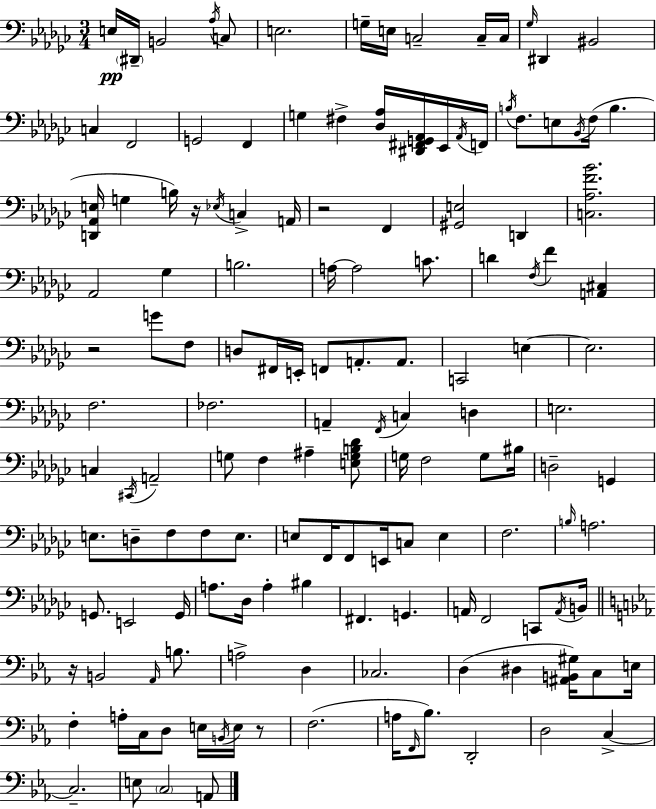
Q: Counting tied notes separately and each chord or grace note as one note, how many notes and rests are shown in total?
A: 144